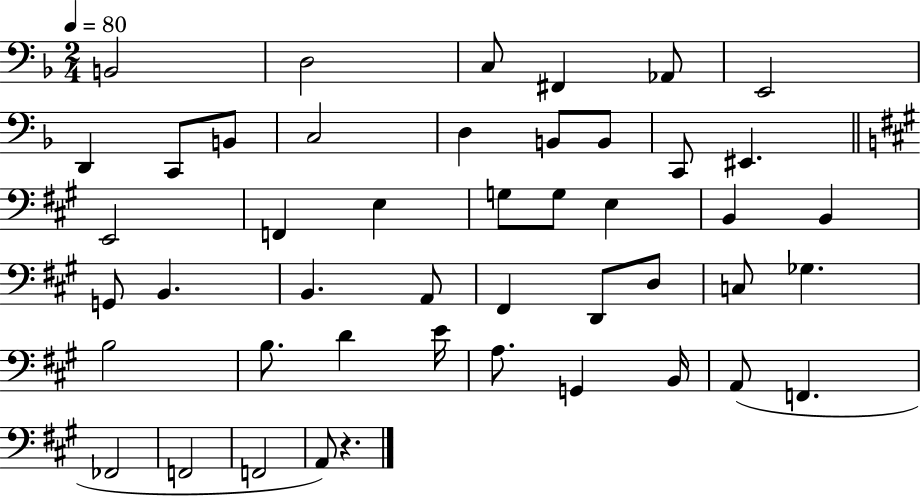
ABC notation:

X:1
T:
M:2/4
L:1/8
Q:1/4=80
K:F clef=bass
=B,,4 | D,4 | C, ^F,,2 _A,, | E,,4 |
D,,2 C,, =B,, | C,4 | D,2 =B,, =B,, | C,, ^E,,3 ||
K:A clef=bass
E,,4 | =F,,2 E,2 | =G, =G, E,2 | B,,2 B,,2 |
=G,, B,,3 | B,,3 A,, | F,,2 D,, D, | =C, _G,3 |
B,4 | B,3/2 D2 E/2 | A,3/2 =G,,2 B,,/2 | (A,, =F,,3 |
_F,,4 | =F,,4 | =F,,4 | A,,) z3 |]